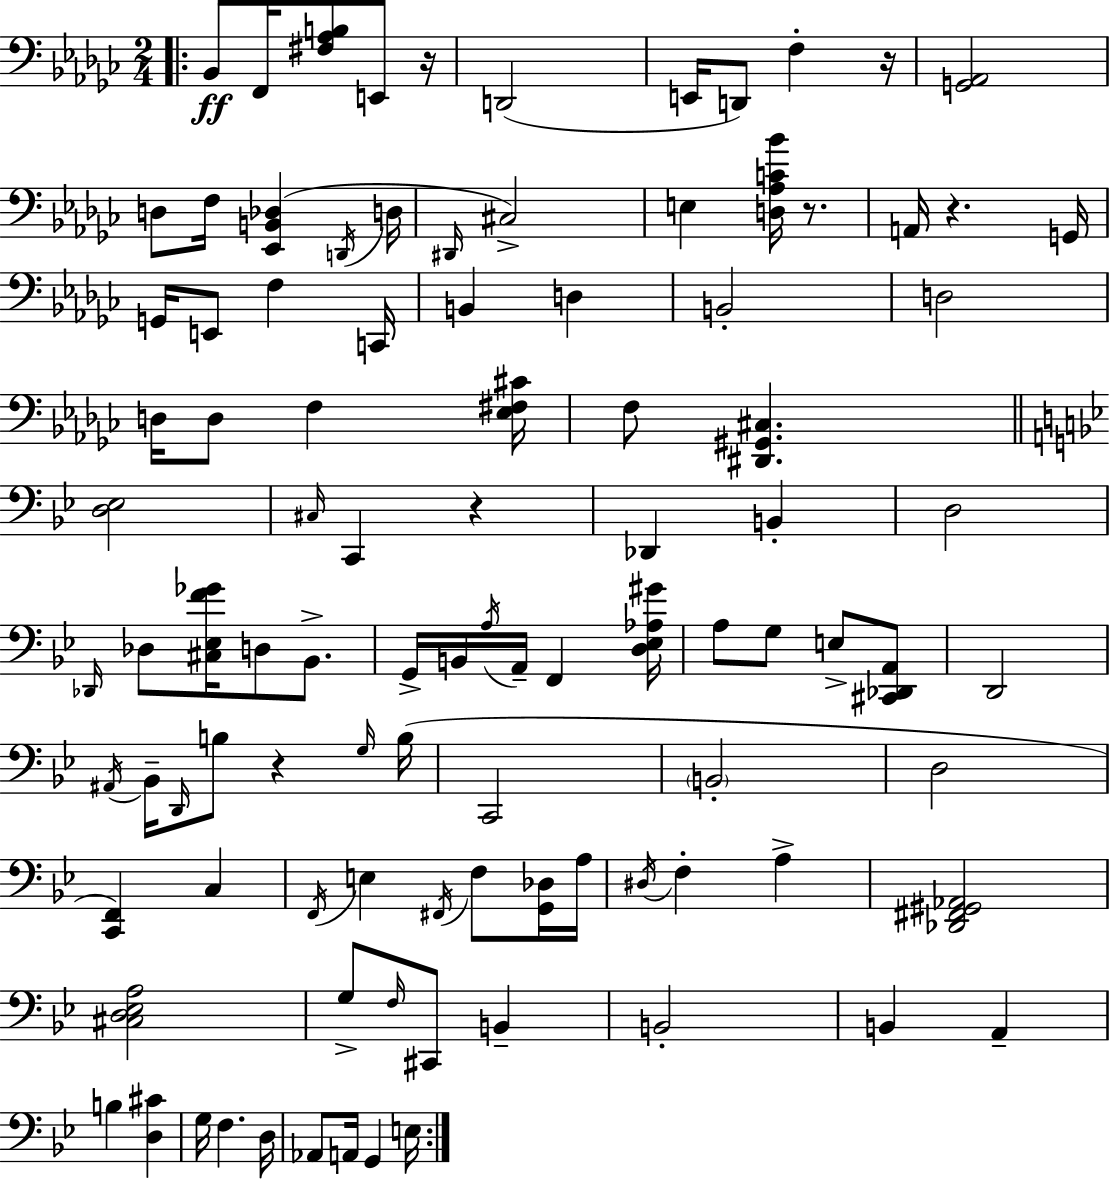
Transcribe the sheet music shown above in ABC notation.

X:1
T:
M:2/4
L:1/8
K:Ebm clef=bass
|: !ff!B,, F,,/2 [^F,A,=B,] =E,, z/2 | (=D,,4 | =E,,/2 =D,,) .F,2 z/2 | [=G,,A,,]4 |
=D, F,/2 ([E,,=B,,_D,]2 {/=D,,/2} =D,/2 | {^D,,/2} !accent!^C,4) | =E,2 [=D,A,=CB]/2 z3/2 | =A,,/2 z3 =G,,/2 |
=G,,/2 =E,, F,2 =C,,/2 | =B,,2 =D,2 | .=B,,4 | =D,4 |
=D,/2 =D, F,2 [E,^F,^C]/2 | F, [^D,,^G,,^C,]3 ||
K:Bb clef=bass
[D,E,]4 | {^C,/2} =C,,2 z2 | _D,,2 .=B,,2 | D,4 |
{_D,,/2} _D, [^C,E,F_G]/2 =D, !accent!B,,3/2 | !accent!G,,/2 =B,,/2 {/A,/2} !tenuto!A,,/2 F,,2 [D,E,_A,^G]/2 | A, G, !accent!=E, [^C,,_D,,A,,] | D,,4 |
{/^A,,/2} !tenuto!B,,/2 {D,,/2} =B, z2 {G,/2} (=B,/2 | C,,4 | .=B,,4 | D,4 |
[C,,F,,]2) C,2 | {/F,,/2} =E,2 {/^F,,/2} =F, [G,,_D,]/2 A,/2 | {/^D,/2} .F,2 !accent!A,2 | [_D,,^F,,^G,,_A,,]4 |
[^C,D,E,A,]4 | !accent!G, {F,/2} ^C,, !tenuto!=B,,2 | .=B,,4 | =B,,2 !tenuto!A,,2 |
=B,2 [D,^C]2 | G,/2 F,3 D,/2 | _A,, =A,,/2 G,,2 =E,/2 :|